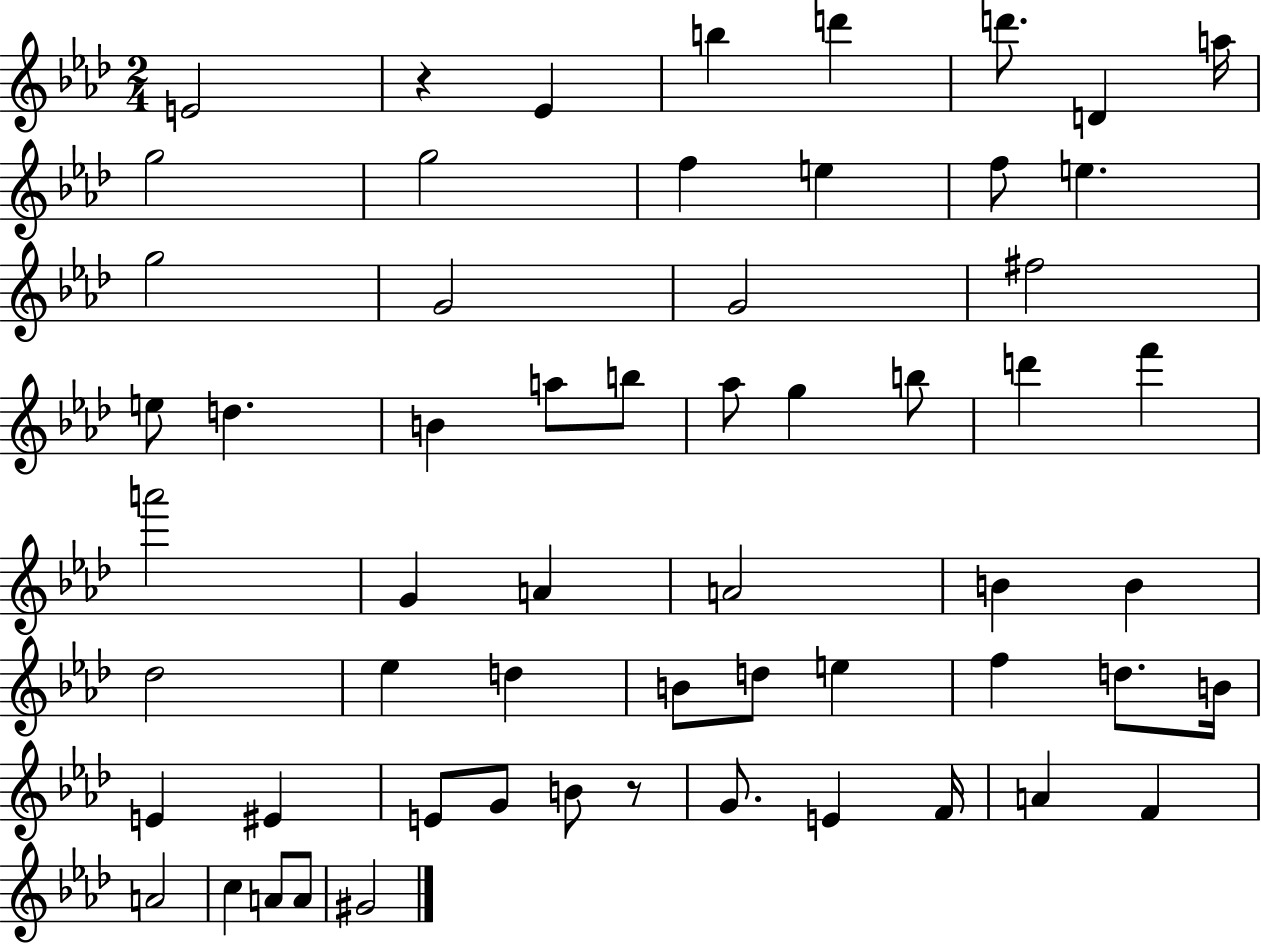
X:1
T:
M:2/4
L:1/8
K:Ab
=E4 | z2 E2 | =b2 =d'2 | =d'3/2 =D2 =a/2 |
g4 | g4 | f2 =e2 | f =e3 |
g4 | G4 | G4 | ^f4 |
=e =d3 | =B2 =a =b | a g2 =b | =d'2 f'2 |
=a'4 | G2 =A2 | =A4 | =B2 =B2 |
d4 | e2 =d2 | =B =d =e2 | f2 =d3/2 =B/2 |
=E2 ^E2 | =E G =B z | G3/2 =E2 F/2 | =A2 F2 |
=A4 | c2 =A =A | ^G4 |]